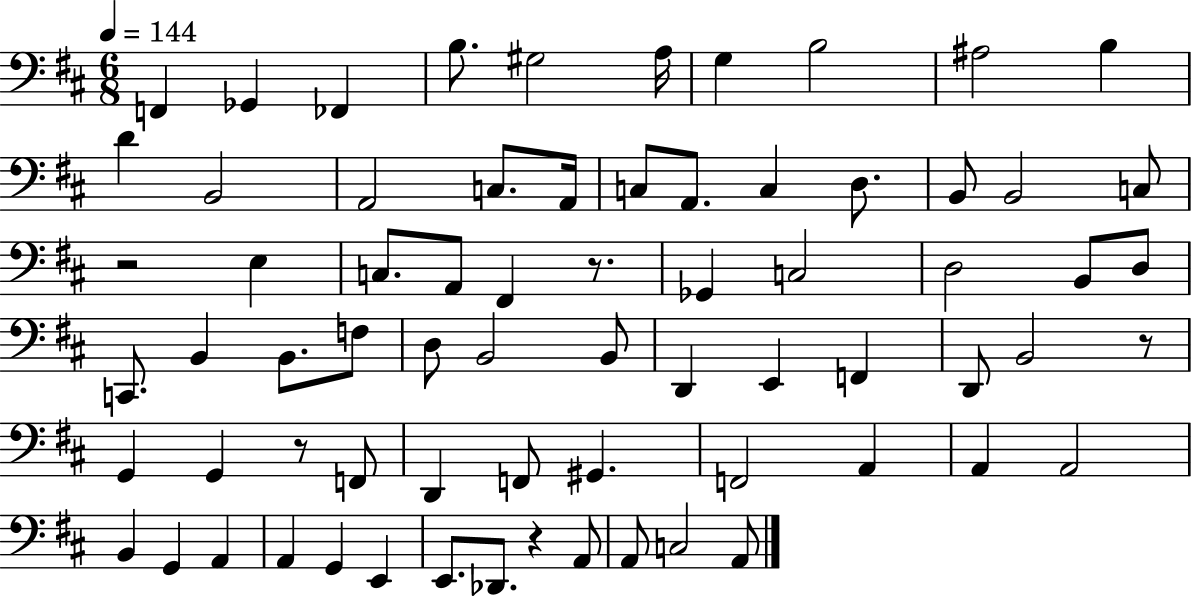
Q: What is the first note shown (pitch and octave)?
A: F2